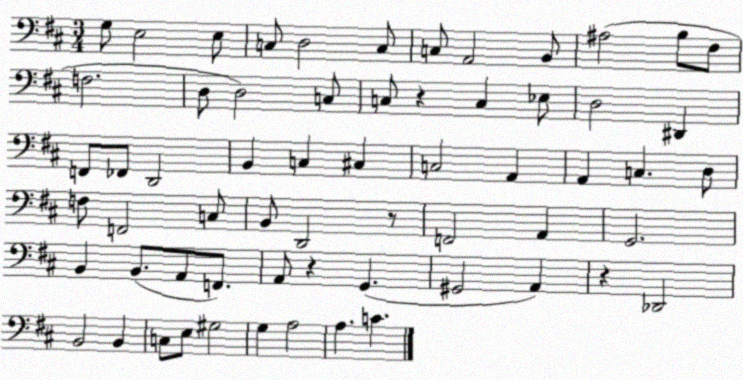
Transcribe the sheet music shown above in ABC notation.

X:1
T:
M:3/4
L:1/8
K:D clef=bass
G, E,4 E, | =C, D,4 =C, | =C, A,,4 B,, | (^A,4 B, F, |
=F,6 | D, D,4) =C, | =C, z2 =C,2 _E, | D,4 ^D,,2 |
=F,, _F,, D,,4 | B,,2 =C,2 ^C,2 | =C,4 A,,2 | A,,2 =C,3 D, |
=F, =F,,4 =C, | B,, D,,4 z | =F,,4 A,,2 | G,,6 |
B,,2 (B,,3/2 A,, =F,,3/2) | A,, z2 (G,,3 | ^G,,4 A,,2) | z2 _D,,4 |
B,,4 B,,2 | =C, E, ^G,4 | G,2 A,4 | A,3 =C3 |]